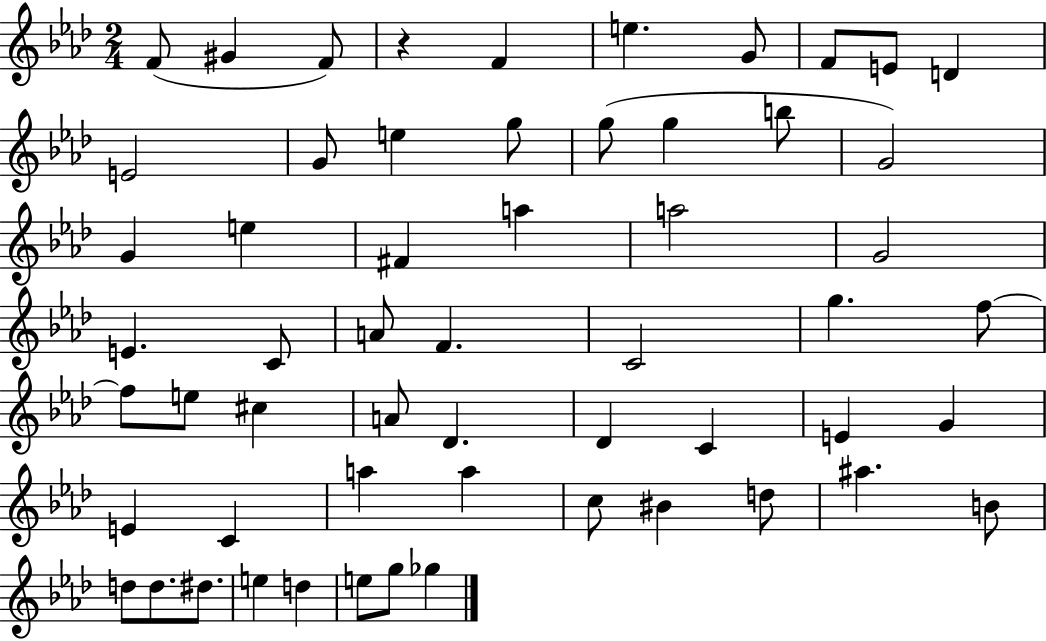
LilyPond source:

{
  \clef treble
  \numericTimeSignature
  \time 2/4
  \key aes \major
  f'8( gis'4 f'8) | r4 f'4 | e''4. g'8 | f'8 e'8 d'4 | \break e'2 | g'8 e''4 g''8 | g''8( g''4 b''8 | g'2) | \break g'4 e''4 | fis'4 a''4 | a''2 | g'2 | \break e'4. c'8 | a'8 f'4. | c'2 | g''4. f''8~ | \break f''8 e''8 cis''4 | a'8 des'4. | des'4 c'4 | e'4 g'4 | \break e'4 c'4 | a''4 a''4 | c''8 bis'4 d''8 | ais''4. b'8 | \break d''8 d''8. dis''8. | e''4 d''4 | e''8 g''8 ges''4 | \bar "|."
}